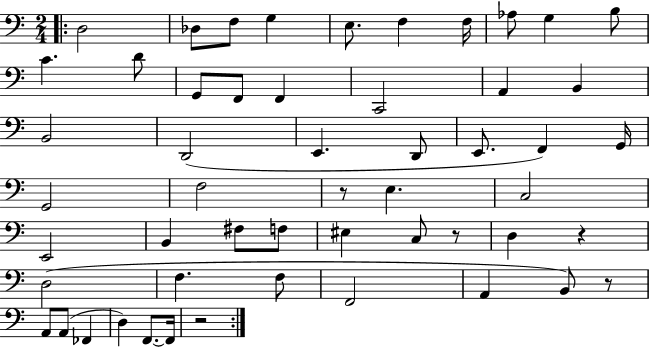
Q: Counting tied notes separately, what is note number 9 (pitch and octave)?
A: G3